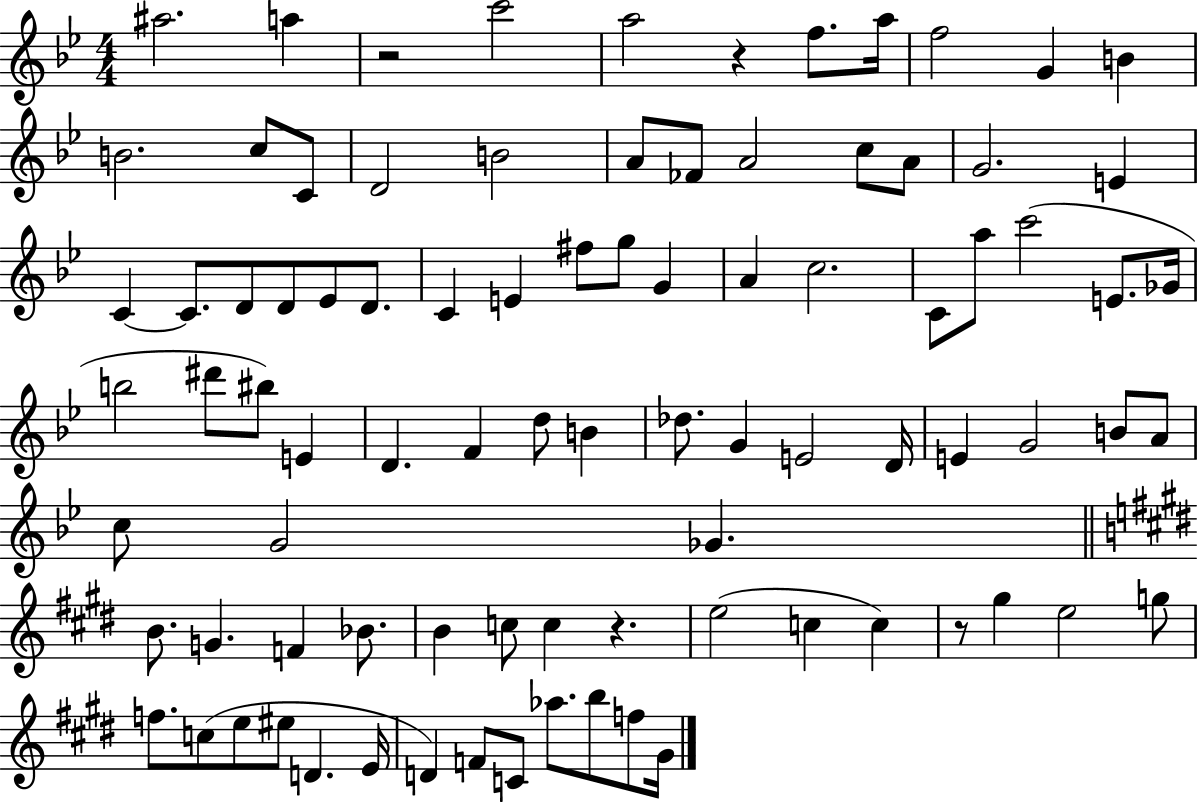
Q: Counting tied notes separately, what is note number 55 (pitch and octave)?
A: A4